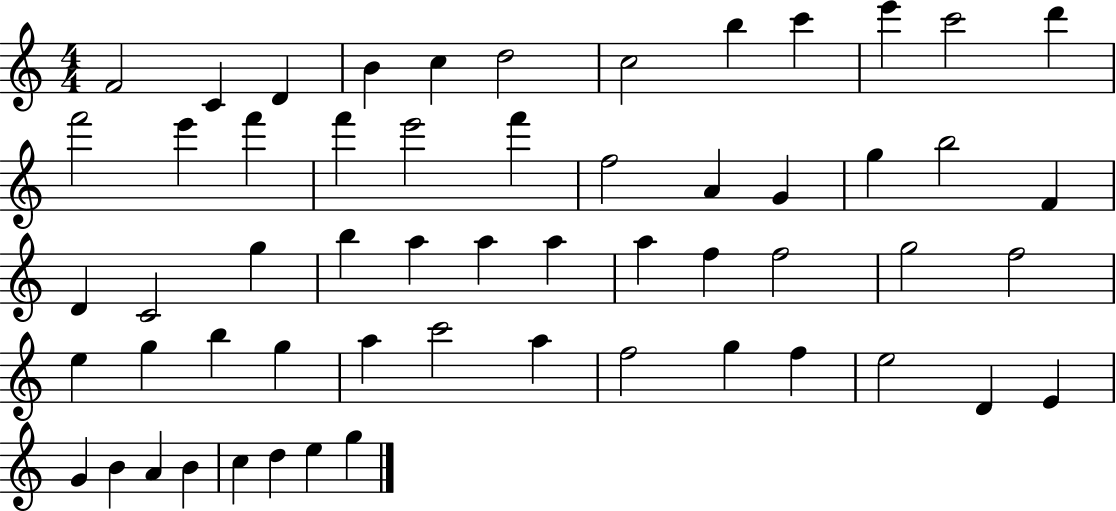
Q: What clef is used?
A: treble